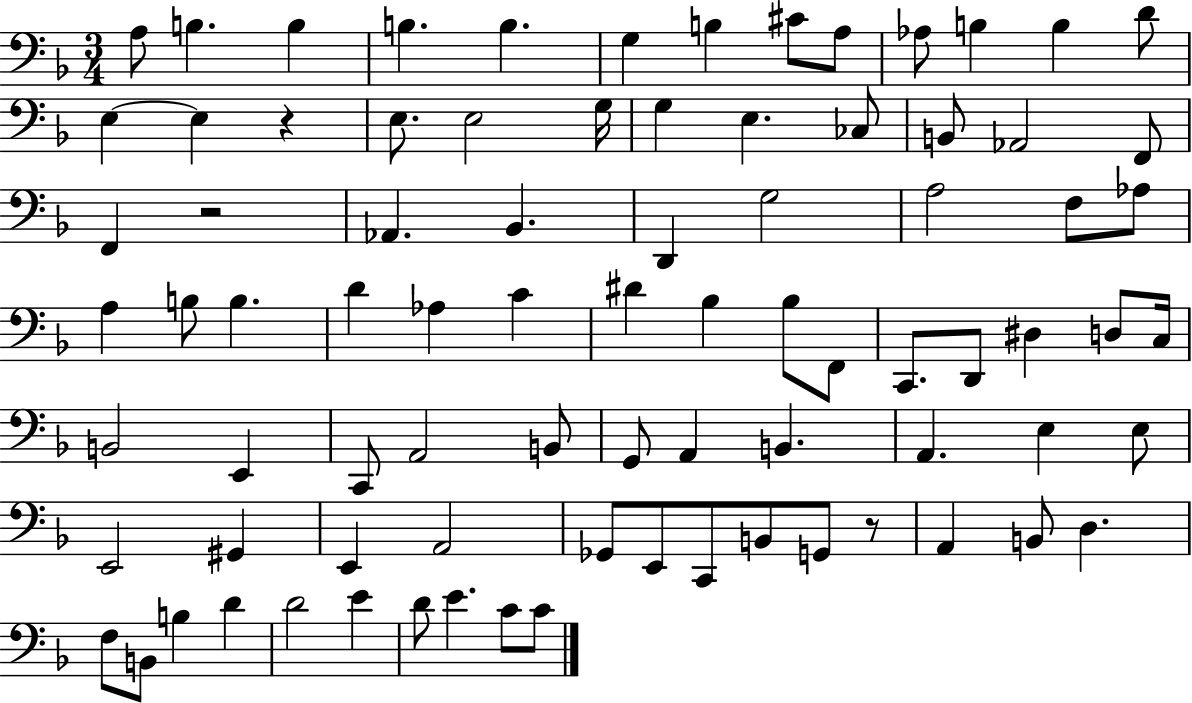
A3/e B3/q. B3/q B3/q. B3/q. G3/q B3/q C#4/e A3/e Ab3/e B3/q B3/q D4/e E3/q E3/q R/q E3/e. E3/h G3/s G3/q E3/q. Cb3/e B2/e Ab2/h F2/e F2/q R/h Ab2/q. Bb2/q. D2/q G3/h A3/h F3/e Ab3/e A3/q B3/e B3/q. D4/q Ab3/q C4/q D#4/q Bb3/q Bb3/e F2/e C2/e. D2/e D#3/q D3/e C3/s B2/h E2/q C2/e A2/h B2/e G2/e A2/q B2/q. A2/q. E3/q E3/e E2/h G#2/q E2/q A2/h Gb2/e E2/e C2/e B2/e G2/e R/e A2/q B2/e D3/q. F3/e B2/e B3/q D4/q D4/h E4/q D4/e E4/q. C4/e C4/e